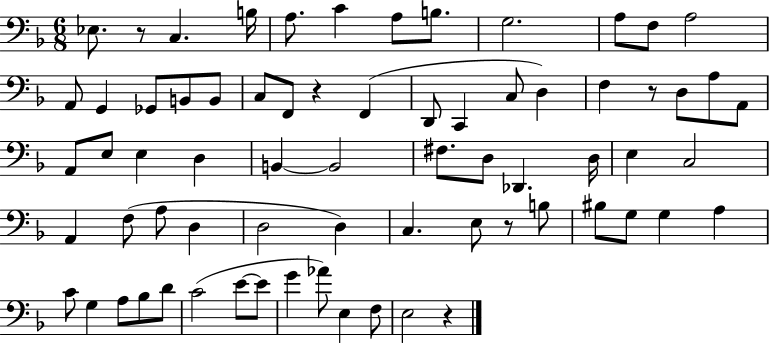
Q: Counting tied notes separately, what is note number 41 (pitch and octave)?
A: F3